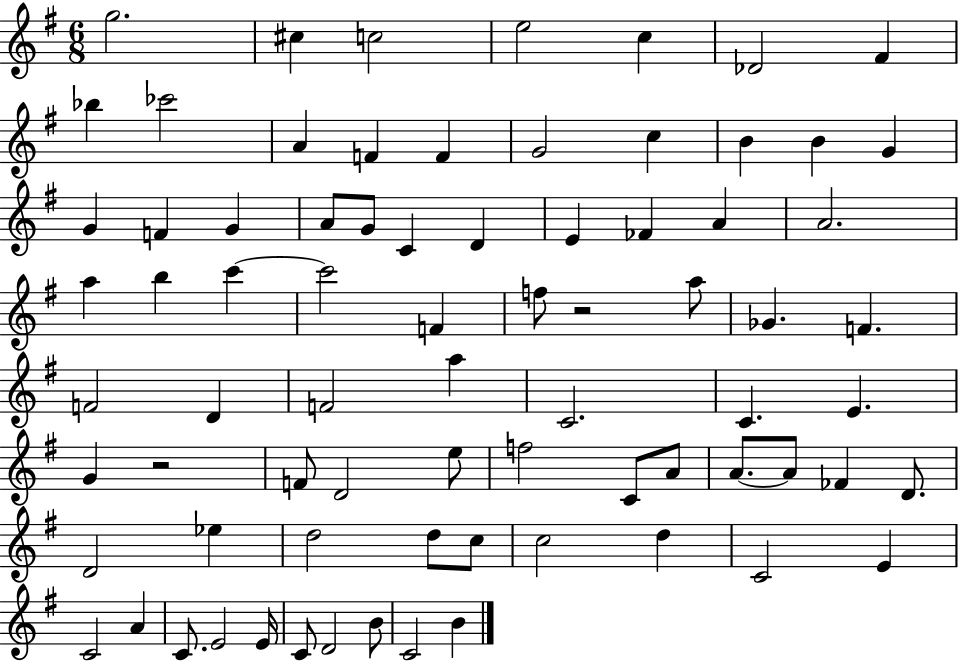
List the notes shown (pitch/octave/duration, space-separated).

G5/h. C#5/q C5/h E5/h C5/q Db4/h F#4/q Bb5/q Cb6/h A4/q F4/q F4/q G4/h C5/q B4/q B4/q G4/q G4/q F4/q G4/q A4/e G4/e C4/q D4/q E4/q Fb4/q A4/q A4/h. A5/q B5/q C6/q C6/h F4/q F5/e R/h A5/e Gb4/q. F4/q. F4/h D4/q F4/h A5/q C4/h. C4/q. E4/q. G4/q R/h F4/e D4/h E5/e F5/h C4/e A4/e A4/e. A4/e Fb4/q D4/e. D4/h Eb5/q D5/h D5/e C5/e C5/h D5/q C4/h E4/q C4/h A4/q C4/e. E4/h E4/s C4/e D4/h B4/e C4/h B4/q